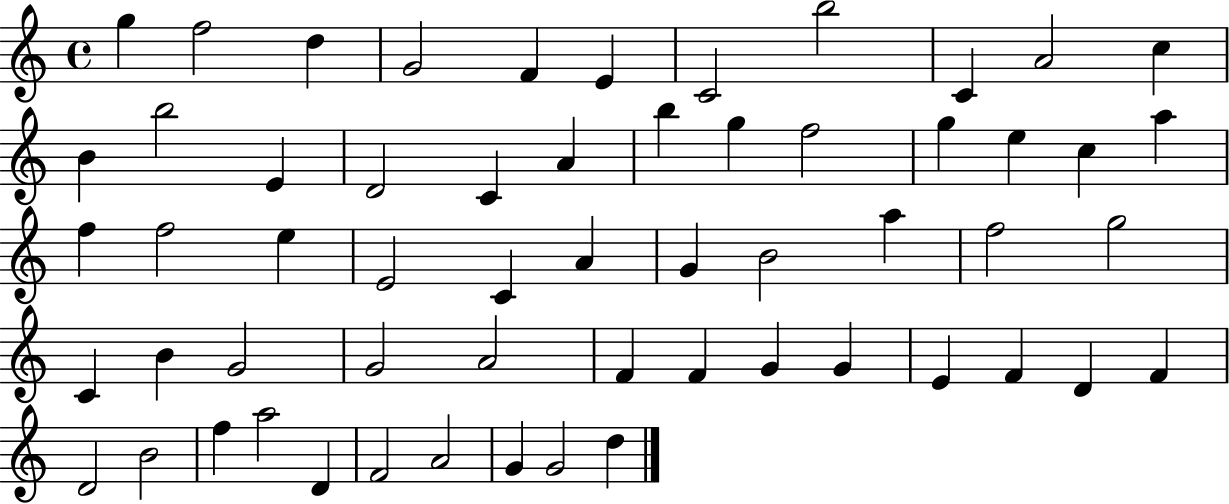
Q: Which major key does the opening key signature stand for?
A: C major